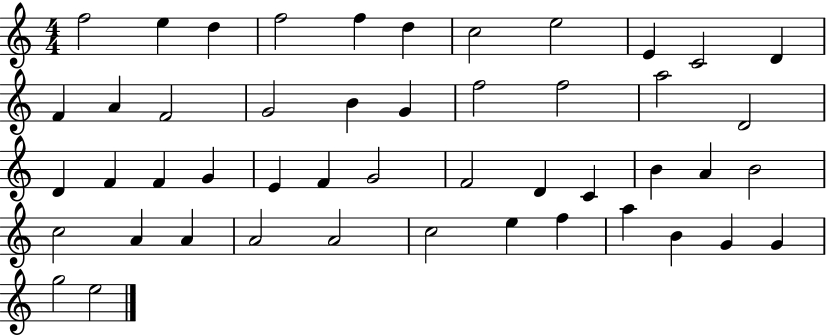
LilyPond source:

{
  \clef treble
  \numericTimeSignature
  \time 4/4
  \key c \major
  f''2 e''4 d''4 | f''2 f''4 d''4 | c''2 e''2 | e'4 c'2 d'4 | \break f'4 a'4 f'2 | g'2 b'4 g'4 | f''2 f''2 | a''2 d'2 | \break d'4 f'4 f'4 g'4 | e'4 f'4 g'2 | f'2 d'4 c'4 | b'4 a'4 b'2 | \break c''2 a'4 a'4 | a'2 a'2 | c''2 e''4 f''4 | a''4 b'4 g'4 g'4 | \break g''2 e''2 | \bar "|."
}